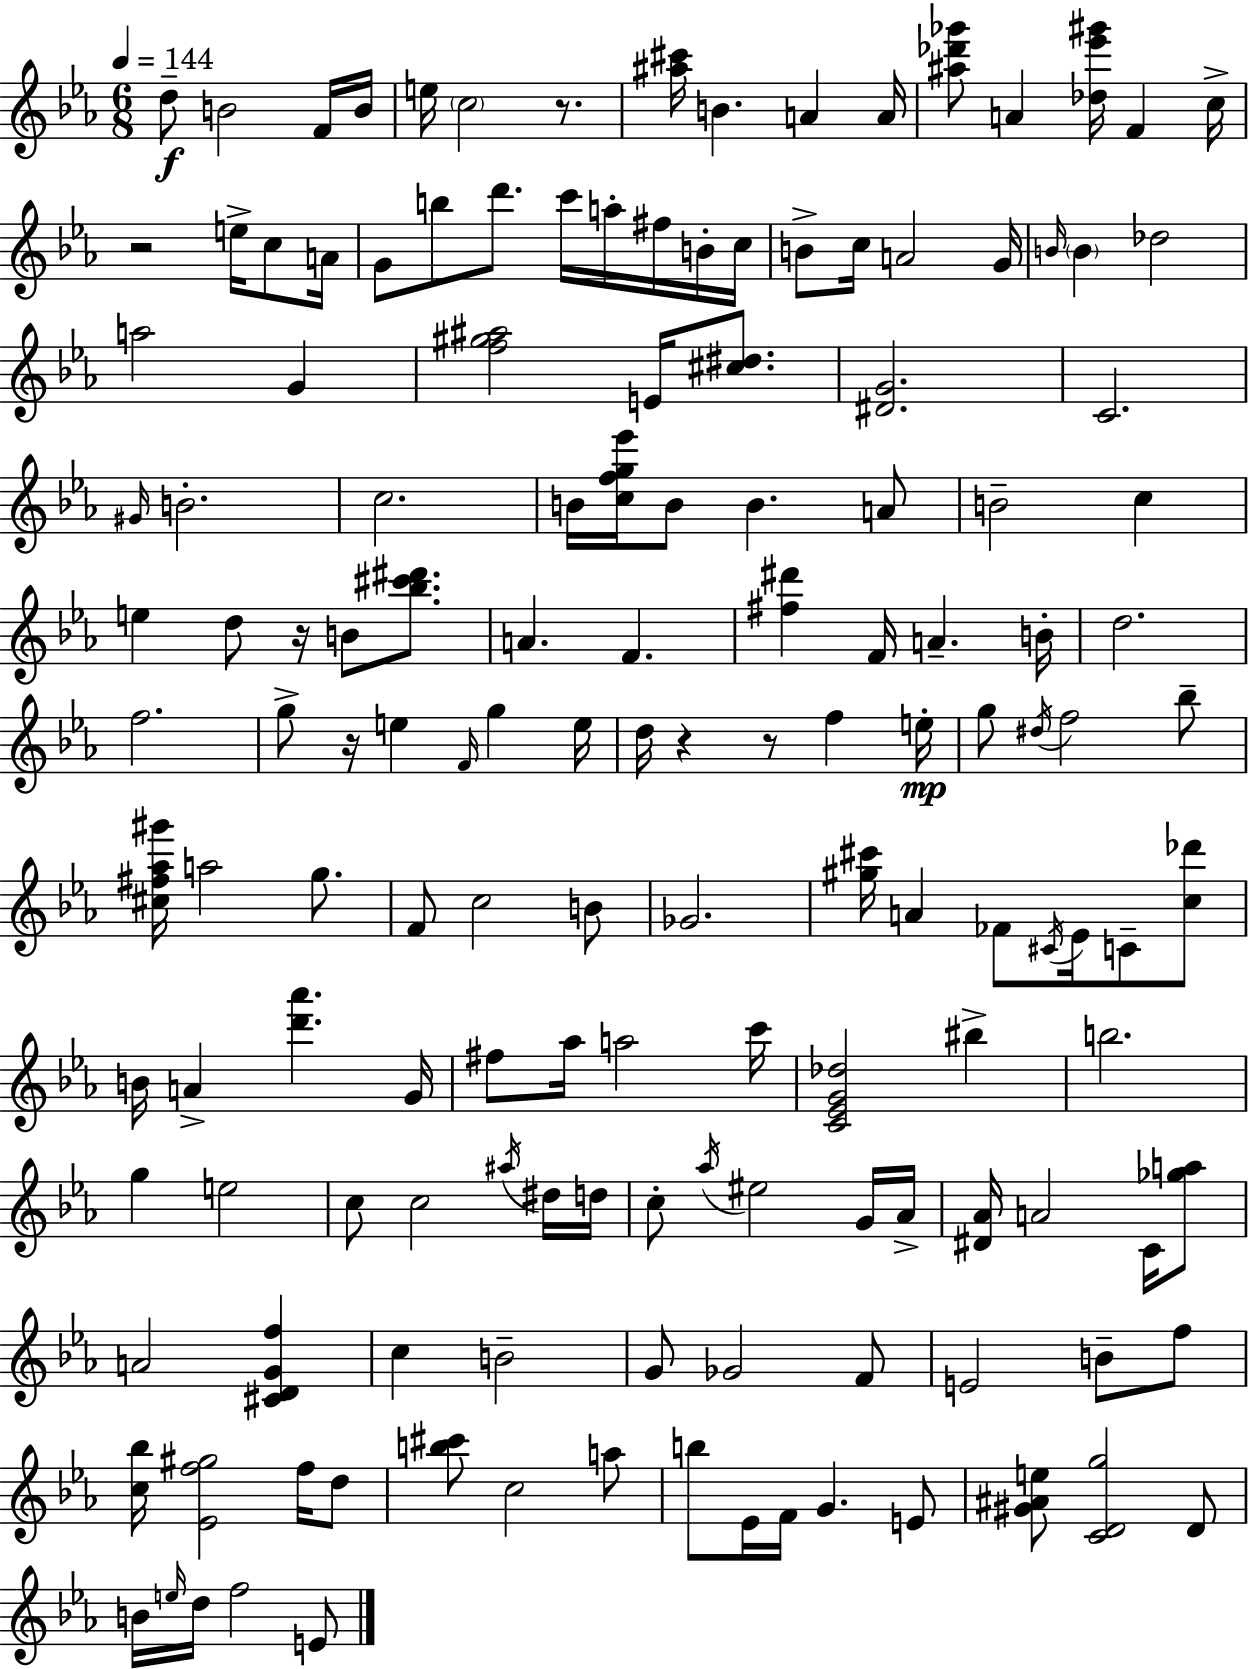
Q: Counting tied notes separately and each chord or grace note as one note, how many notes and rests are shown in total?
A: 151